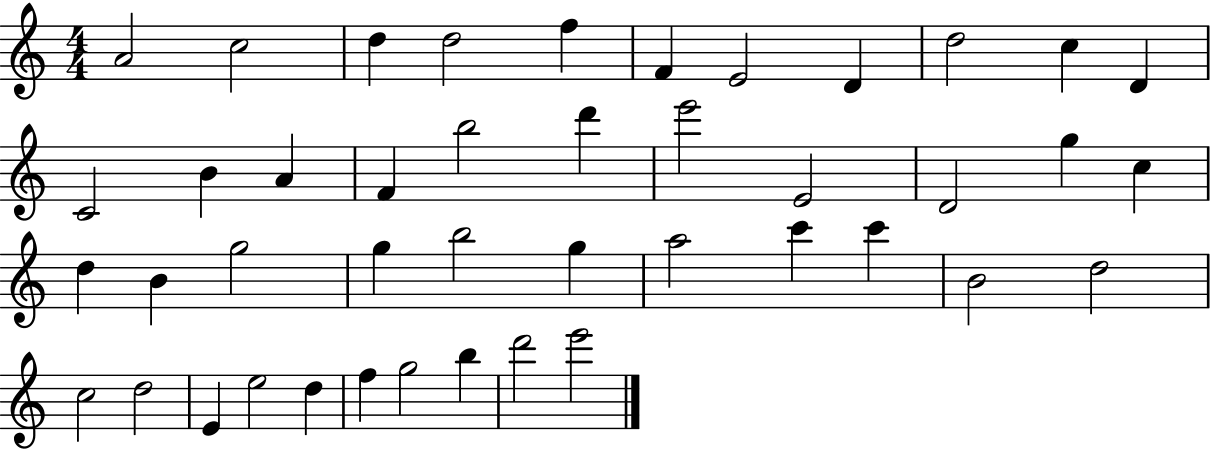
{
  \clef treble
  \numericTimeSignature
  \time 4/4
  \key c \major
  a'2 c''2 | d''4 d''2 f''4 | f'4 e'2 d'4 | d''2 c''4 d'4 | \break c'2 b'4 a'4 | f'4 b''2 d'''4 | e'''2 e'2 | d'2 g''4 c''4 | \break d''4 b'4 g''2 | g''4 b''2 g''4 | a''2 c'''4 c'''4 | b'2 d''2 | \break c''2 d''2 | e'4 e''2 d''4 | f''4 g''2 b''4 | d'''2 e'''2 | \break \bar "|."
}